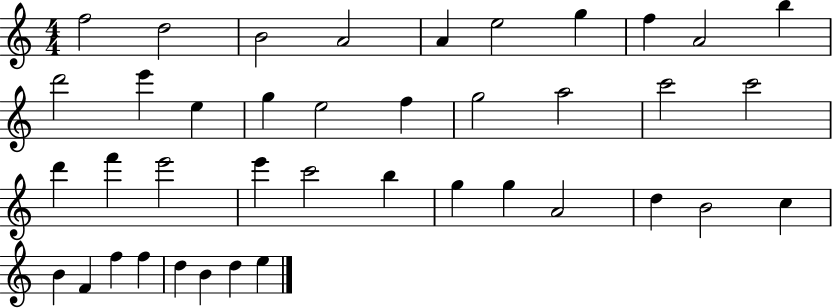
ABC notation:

X:1
T:
M:4/4
L:1/8
K:C
f4 d4 | B4 A4 | A2 e4 g2 | f2 A4 b2 |
d'4 e'2 e2 | g2 e4 f2 | g4 a4 | c'4 c'4 |
d'2 f'2 e'4 | e'2 c'4 b2 | g2 g2 A4 | d2 B4 c2 |
B2 F2 f2 f2 | d2 B2 d2 e2 |]